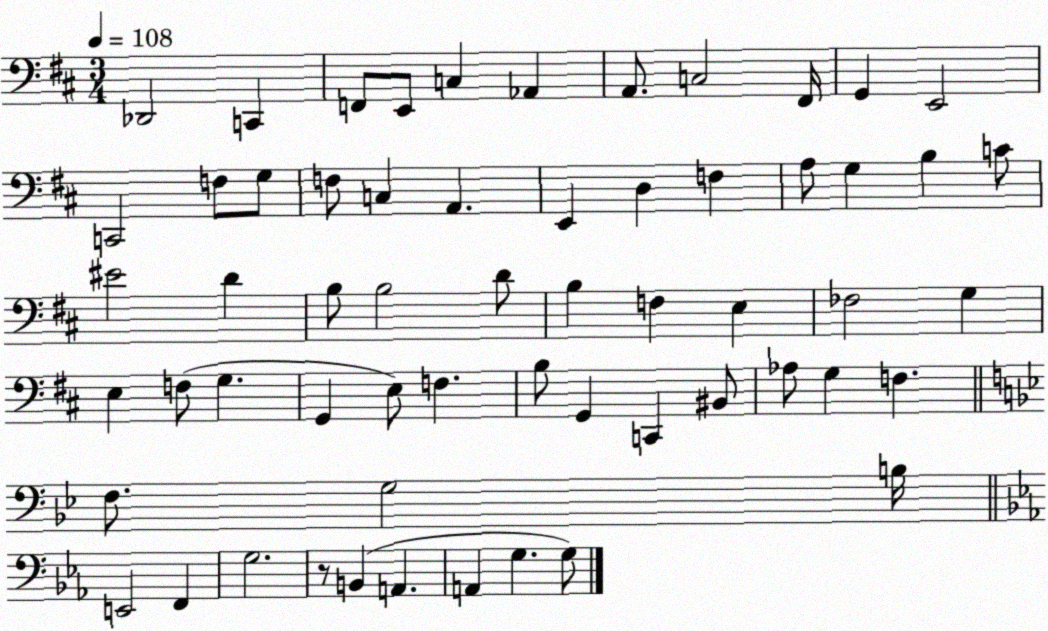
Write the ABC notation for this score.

X:1
T:
M:3/4
L:1/8
Q:1/4=108
K:D clef=bass
_D,,4 =C,,2 | =F,, E,, =C,2 _A,,2 | A,,3/2 =C,4 F,,/2 | G,,2 E,,4 |
=C,,4 =F, G, | =F, =C,2 A,,3 | E,,2 D,2 =F,2 | A, G,2 B,2 =C |
^E4 D2 | B, B,4 D | B,2 =F,2 E,2 | _F,4 G,2 |
E,2 (=F, G,3 | G,,2 E,) =F,3 | B, G,,2 =C,,2 ^B,, | _A, G,2 =F,3 ||
K:Bb clef=bass
F,3/2 G,4 =B,/2 ||
K:Eb clef=bass
=E,,4 F,,2 | G,6 | z (=B,,2 =A,,3 | =A,,2 G,3 G,) |]